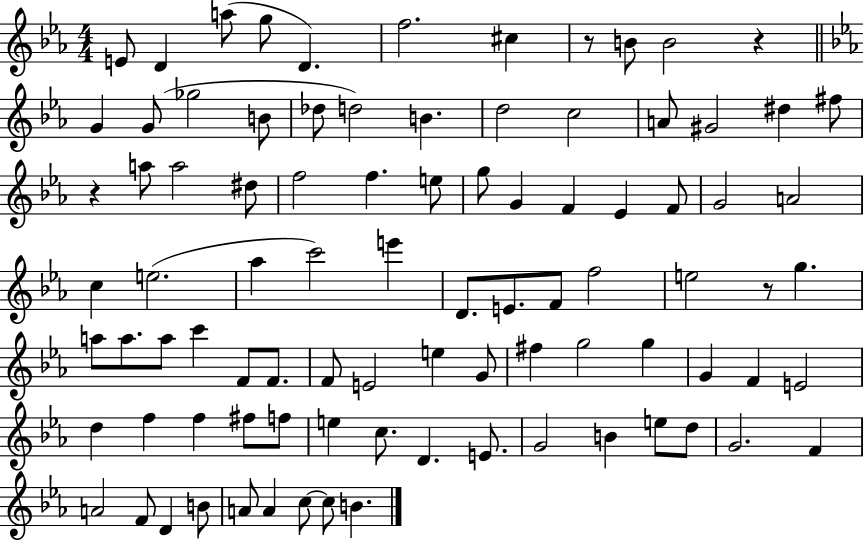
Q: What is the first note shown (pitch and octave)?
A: E4